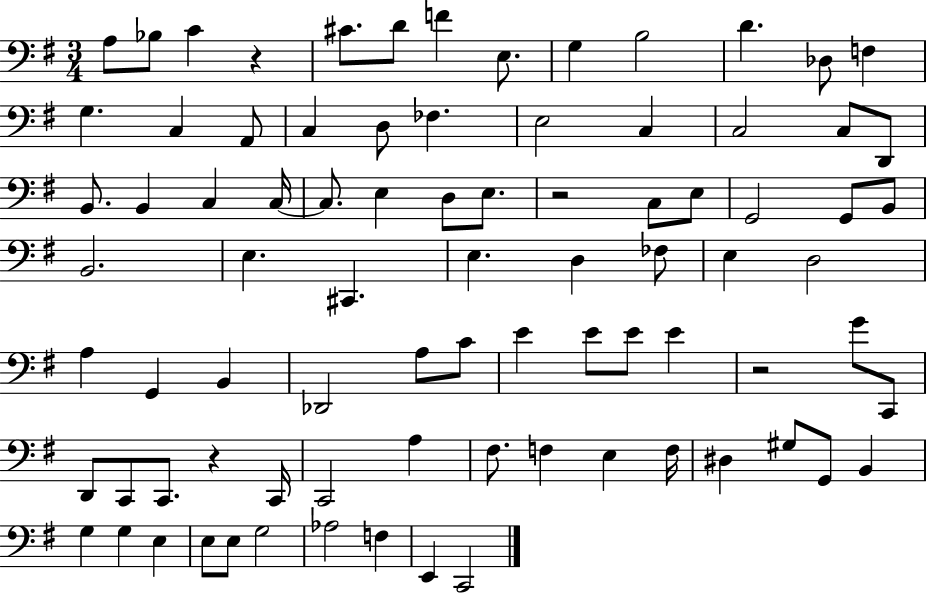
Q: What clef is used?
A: bass